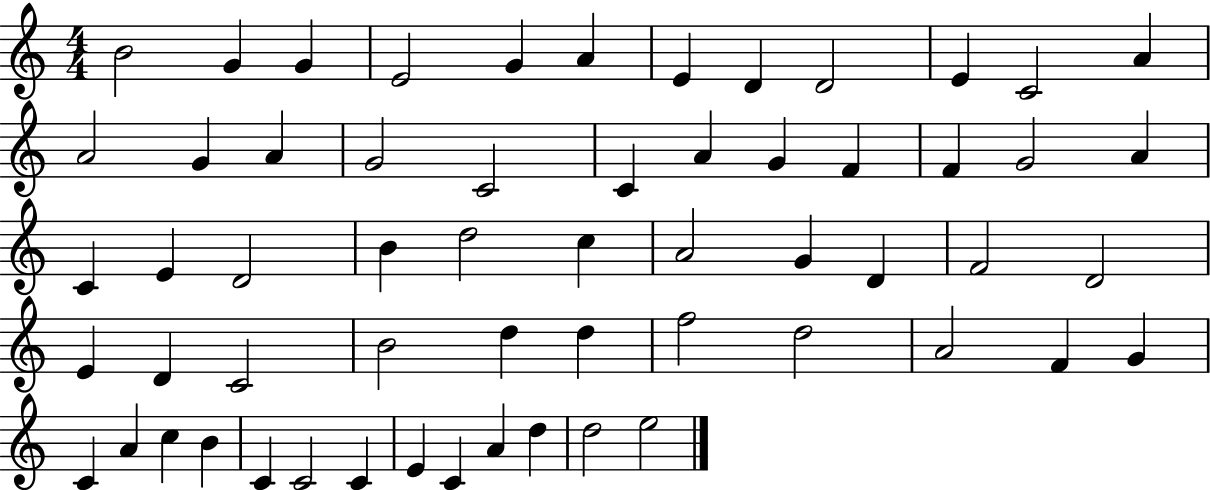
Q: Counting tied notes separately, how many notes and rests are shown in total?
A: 59